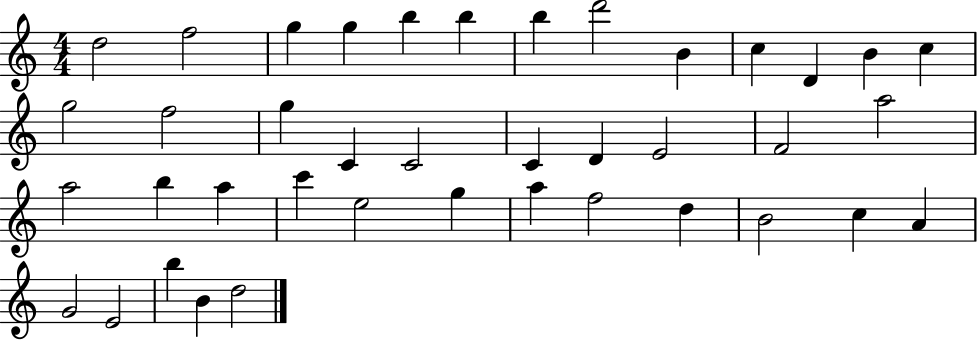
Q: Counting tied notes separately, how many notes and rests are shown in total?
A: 40